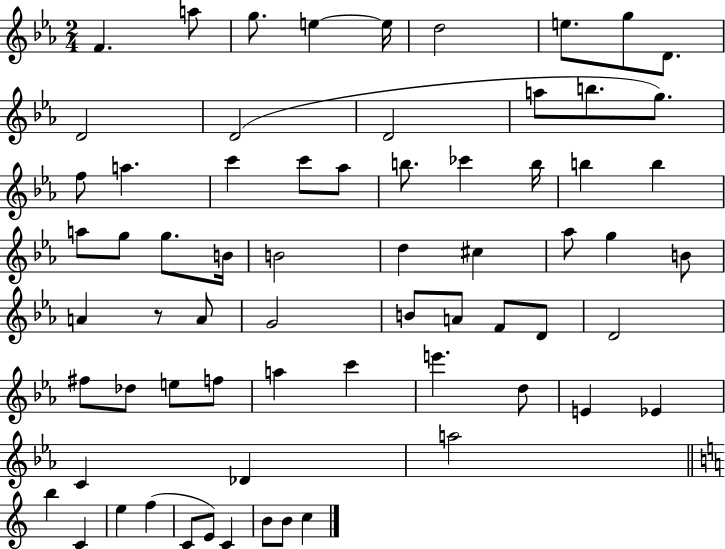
F4/q. A5/e G5/e. E5/q E5/s D5/h E5/e. G5/e D4/e. D4/h D4/h D4/h A5/e B5/e. G5/e. F5/e A5/q. C6/q C6/e Ab5/e B5/e. Cb6/q B5/s B5/q B5/q A5/e G5/e G5/e. B4/s B4/h D5/q C#5/q Ab5/e G5/q B4/e A4/q R/e A4/e G4/h B4/e A4/e F4/e D4/e D4/h F#5/e Db5/e E5/e F5/e A5/q C6/q E6/q. D5/e E4/q Eb4/q C4/q Db4/q A5/h B5/q C4/q E5/q F5/q C4/e E4/e C4/q B4/e B4/e C5/q